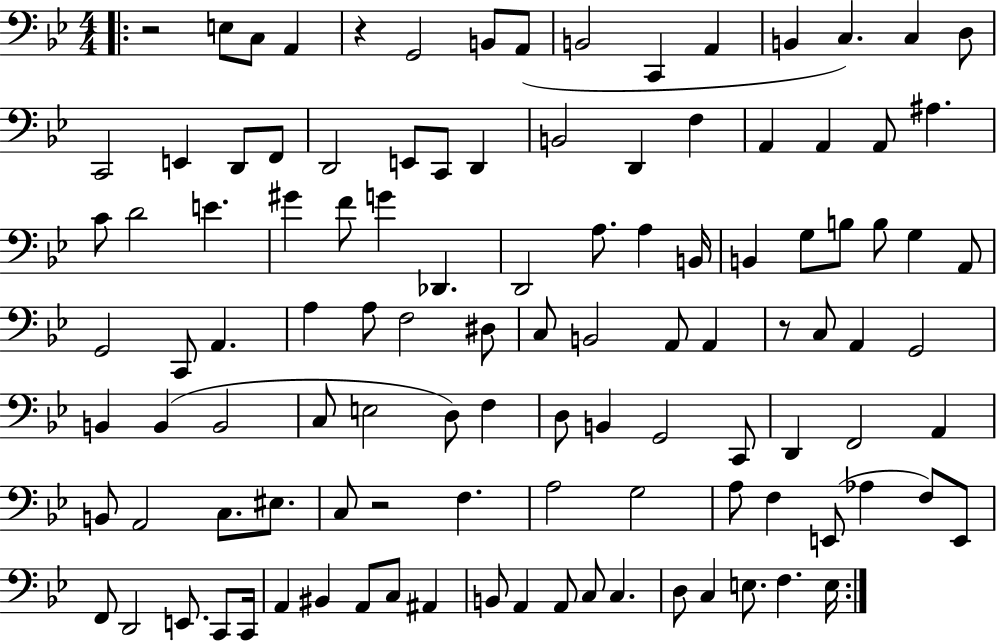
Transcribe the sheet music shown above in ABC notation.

X:1
T:
M:4/4
L:1/8
K:Bb clef=bass
|: z4 =E, C, A,,2 | z2 G,,4 =B,, (A,, | =B,,4 C,,2 A,,2 | =B,,2 C,3) C,2 D, |
C,,4 =E,,2 D,, F,, | D,,4 =E,, C,, D,,2 | =B,,4 D,,2 F,2 | A,,2 A,,2 A,, ^A,3 |
C D4 =E3 | ^G2 F =G2 _D,,3 | D,,4 A,3/2 A,2 =B,,/2 | =B,,2 G, =B, =B, G,2 A,, |
G,,4 C,, A,,3 | A,2 A, F,4 ^D, | C, =B,,4 A,, A,,2 | z C, A,,2 G,,4 |
=B,,2 (=B,,2 =B,,4 | C, =E,4 D,) F,2 | D, =B,,2 G,,4 C,, | D,,2 F,,4 A,,2 |
=B,, A,,4 C,3/2 ^E,3/2 | C, z4 F,3 | A,4 G,4 | A, F,2 (=E,, _A,2 F,) =E,, |
F,, D,,4 =E,,3/2 C,, C,,/2 | A,,2 ^B,,2 A,, C, ^A,,2 | =B,, A,,2 A,, C, C,3 | D, C,2 =E,3/2 F,3 =E,/2 :|